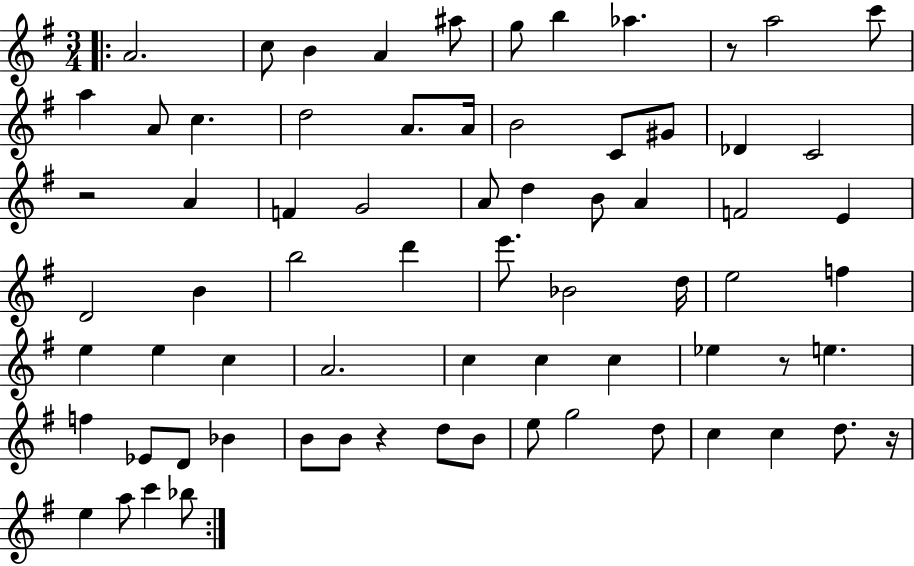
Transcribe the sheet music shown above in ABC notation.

X:1
T:
M:3/4
L:1/8
K:G
|: A6 | c B2 A2 ^a | g b2 _a3 | z a4 c' |
a2 A c3 | d4 A3/2 A/2 | B4 C ^G | _D2 C4 |
z4 A2 | =F2 G4 | A d2 B A2 | =F4 E2 |
D4 B2 | b4 d'2 | e'3/2 _B4 d/2 | e4 =f2 |
e2 e2 c2 | A6 | c2 c2 c2 | _e2 z =e3 |
=f2 _E D _B2 | B B z2 d B | e g4 d | c2 c2 d3/2 z/2 |
e2 a c'2 _b :|